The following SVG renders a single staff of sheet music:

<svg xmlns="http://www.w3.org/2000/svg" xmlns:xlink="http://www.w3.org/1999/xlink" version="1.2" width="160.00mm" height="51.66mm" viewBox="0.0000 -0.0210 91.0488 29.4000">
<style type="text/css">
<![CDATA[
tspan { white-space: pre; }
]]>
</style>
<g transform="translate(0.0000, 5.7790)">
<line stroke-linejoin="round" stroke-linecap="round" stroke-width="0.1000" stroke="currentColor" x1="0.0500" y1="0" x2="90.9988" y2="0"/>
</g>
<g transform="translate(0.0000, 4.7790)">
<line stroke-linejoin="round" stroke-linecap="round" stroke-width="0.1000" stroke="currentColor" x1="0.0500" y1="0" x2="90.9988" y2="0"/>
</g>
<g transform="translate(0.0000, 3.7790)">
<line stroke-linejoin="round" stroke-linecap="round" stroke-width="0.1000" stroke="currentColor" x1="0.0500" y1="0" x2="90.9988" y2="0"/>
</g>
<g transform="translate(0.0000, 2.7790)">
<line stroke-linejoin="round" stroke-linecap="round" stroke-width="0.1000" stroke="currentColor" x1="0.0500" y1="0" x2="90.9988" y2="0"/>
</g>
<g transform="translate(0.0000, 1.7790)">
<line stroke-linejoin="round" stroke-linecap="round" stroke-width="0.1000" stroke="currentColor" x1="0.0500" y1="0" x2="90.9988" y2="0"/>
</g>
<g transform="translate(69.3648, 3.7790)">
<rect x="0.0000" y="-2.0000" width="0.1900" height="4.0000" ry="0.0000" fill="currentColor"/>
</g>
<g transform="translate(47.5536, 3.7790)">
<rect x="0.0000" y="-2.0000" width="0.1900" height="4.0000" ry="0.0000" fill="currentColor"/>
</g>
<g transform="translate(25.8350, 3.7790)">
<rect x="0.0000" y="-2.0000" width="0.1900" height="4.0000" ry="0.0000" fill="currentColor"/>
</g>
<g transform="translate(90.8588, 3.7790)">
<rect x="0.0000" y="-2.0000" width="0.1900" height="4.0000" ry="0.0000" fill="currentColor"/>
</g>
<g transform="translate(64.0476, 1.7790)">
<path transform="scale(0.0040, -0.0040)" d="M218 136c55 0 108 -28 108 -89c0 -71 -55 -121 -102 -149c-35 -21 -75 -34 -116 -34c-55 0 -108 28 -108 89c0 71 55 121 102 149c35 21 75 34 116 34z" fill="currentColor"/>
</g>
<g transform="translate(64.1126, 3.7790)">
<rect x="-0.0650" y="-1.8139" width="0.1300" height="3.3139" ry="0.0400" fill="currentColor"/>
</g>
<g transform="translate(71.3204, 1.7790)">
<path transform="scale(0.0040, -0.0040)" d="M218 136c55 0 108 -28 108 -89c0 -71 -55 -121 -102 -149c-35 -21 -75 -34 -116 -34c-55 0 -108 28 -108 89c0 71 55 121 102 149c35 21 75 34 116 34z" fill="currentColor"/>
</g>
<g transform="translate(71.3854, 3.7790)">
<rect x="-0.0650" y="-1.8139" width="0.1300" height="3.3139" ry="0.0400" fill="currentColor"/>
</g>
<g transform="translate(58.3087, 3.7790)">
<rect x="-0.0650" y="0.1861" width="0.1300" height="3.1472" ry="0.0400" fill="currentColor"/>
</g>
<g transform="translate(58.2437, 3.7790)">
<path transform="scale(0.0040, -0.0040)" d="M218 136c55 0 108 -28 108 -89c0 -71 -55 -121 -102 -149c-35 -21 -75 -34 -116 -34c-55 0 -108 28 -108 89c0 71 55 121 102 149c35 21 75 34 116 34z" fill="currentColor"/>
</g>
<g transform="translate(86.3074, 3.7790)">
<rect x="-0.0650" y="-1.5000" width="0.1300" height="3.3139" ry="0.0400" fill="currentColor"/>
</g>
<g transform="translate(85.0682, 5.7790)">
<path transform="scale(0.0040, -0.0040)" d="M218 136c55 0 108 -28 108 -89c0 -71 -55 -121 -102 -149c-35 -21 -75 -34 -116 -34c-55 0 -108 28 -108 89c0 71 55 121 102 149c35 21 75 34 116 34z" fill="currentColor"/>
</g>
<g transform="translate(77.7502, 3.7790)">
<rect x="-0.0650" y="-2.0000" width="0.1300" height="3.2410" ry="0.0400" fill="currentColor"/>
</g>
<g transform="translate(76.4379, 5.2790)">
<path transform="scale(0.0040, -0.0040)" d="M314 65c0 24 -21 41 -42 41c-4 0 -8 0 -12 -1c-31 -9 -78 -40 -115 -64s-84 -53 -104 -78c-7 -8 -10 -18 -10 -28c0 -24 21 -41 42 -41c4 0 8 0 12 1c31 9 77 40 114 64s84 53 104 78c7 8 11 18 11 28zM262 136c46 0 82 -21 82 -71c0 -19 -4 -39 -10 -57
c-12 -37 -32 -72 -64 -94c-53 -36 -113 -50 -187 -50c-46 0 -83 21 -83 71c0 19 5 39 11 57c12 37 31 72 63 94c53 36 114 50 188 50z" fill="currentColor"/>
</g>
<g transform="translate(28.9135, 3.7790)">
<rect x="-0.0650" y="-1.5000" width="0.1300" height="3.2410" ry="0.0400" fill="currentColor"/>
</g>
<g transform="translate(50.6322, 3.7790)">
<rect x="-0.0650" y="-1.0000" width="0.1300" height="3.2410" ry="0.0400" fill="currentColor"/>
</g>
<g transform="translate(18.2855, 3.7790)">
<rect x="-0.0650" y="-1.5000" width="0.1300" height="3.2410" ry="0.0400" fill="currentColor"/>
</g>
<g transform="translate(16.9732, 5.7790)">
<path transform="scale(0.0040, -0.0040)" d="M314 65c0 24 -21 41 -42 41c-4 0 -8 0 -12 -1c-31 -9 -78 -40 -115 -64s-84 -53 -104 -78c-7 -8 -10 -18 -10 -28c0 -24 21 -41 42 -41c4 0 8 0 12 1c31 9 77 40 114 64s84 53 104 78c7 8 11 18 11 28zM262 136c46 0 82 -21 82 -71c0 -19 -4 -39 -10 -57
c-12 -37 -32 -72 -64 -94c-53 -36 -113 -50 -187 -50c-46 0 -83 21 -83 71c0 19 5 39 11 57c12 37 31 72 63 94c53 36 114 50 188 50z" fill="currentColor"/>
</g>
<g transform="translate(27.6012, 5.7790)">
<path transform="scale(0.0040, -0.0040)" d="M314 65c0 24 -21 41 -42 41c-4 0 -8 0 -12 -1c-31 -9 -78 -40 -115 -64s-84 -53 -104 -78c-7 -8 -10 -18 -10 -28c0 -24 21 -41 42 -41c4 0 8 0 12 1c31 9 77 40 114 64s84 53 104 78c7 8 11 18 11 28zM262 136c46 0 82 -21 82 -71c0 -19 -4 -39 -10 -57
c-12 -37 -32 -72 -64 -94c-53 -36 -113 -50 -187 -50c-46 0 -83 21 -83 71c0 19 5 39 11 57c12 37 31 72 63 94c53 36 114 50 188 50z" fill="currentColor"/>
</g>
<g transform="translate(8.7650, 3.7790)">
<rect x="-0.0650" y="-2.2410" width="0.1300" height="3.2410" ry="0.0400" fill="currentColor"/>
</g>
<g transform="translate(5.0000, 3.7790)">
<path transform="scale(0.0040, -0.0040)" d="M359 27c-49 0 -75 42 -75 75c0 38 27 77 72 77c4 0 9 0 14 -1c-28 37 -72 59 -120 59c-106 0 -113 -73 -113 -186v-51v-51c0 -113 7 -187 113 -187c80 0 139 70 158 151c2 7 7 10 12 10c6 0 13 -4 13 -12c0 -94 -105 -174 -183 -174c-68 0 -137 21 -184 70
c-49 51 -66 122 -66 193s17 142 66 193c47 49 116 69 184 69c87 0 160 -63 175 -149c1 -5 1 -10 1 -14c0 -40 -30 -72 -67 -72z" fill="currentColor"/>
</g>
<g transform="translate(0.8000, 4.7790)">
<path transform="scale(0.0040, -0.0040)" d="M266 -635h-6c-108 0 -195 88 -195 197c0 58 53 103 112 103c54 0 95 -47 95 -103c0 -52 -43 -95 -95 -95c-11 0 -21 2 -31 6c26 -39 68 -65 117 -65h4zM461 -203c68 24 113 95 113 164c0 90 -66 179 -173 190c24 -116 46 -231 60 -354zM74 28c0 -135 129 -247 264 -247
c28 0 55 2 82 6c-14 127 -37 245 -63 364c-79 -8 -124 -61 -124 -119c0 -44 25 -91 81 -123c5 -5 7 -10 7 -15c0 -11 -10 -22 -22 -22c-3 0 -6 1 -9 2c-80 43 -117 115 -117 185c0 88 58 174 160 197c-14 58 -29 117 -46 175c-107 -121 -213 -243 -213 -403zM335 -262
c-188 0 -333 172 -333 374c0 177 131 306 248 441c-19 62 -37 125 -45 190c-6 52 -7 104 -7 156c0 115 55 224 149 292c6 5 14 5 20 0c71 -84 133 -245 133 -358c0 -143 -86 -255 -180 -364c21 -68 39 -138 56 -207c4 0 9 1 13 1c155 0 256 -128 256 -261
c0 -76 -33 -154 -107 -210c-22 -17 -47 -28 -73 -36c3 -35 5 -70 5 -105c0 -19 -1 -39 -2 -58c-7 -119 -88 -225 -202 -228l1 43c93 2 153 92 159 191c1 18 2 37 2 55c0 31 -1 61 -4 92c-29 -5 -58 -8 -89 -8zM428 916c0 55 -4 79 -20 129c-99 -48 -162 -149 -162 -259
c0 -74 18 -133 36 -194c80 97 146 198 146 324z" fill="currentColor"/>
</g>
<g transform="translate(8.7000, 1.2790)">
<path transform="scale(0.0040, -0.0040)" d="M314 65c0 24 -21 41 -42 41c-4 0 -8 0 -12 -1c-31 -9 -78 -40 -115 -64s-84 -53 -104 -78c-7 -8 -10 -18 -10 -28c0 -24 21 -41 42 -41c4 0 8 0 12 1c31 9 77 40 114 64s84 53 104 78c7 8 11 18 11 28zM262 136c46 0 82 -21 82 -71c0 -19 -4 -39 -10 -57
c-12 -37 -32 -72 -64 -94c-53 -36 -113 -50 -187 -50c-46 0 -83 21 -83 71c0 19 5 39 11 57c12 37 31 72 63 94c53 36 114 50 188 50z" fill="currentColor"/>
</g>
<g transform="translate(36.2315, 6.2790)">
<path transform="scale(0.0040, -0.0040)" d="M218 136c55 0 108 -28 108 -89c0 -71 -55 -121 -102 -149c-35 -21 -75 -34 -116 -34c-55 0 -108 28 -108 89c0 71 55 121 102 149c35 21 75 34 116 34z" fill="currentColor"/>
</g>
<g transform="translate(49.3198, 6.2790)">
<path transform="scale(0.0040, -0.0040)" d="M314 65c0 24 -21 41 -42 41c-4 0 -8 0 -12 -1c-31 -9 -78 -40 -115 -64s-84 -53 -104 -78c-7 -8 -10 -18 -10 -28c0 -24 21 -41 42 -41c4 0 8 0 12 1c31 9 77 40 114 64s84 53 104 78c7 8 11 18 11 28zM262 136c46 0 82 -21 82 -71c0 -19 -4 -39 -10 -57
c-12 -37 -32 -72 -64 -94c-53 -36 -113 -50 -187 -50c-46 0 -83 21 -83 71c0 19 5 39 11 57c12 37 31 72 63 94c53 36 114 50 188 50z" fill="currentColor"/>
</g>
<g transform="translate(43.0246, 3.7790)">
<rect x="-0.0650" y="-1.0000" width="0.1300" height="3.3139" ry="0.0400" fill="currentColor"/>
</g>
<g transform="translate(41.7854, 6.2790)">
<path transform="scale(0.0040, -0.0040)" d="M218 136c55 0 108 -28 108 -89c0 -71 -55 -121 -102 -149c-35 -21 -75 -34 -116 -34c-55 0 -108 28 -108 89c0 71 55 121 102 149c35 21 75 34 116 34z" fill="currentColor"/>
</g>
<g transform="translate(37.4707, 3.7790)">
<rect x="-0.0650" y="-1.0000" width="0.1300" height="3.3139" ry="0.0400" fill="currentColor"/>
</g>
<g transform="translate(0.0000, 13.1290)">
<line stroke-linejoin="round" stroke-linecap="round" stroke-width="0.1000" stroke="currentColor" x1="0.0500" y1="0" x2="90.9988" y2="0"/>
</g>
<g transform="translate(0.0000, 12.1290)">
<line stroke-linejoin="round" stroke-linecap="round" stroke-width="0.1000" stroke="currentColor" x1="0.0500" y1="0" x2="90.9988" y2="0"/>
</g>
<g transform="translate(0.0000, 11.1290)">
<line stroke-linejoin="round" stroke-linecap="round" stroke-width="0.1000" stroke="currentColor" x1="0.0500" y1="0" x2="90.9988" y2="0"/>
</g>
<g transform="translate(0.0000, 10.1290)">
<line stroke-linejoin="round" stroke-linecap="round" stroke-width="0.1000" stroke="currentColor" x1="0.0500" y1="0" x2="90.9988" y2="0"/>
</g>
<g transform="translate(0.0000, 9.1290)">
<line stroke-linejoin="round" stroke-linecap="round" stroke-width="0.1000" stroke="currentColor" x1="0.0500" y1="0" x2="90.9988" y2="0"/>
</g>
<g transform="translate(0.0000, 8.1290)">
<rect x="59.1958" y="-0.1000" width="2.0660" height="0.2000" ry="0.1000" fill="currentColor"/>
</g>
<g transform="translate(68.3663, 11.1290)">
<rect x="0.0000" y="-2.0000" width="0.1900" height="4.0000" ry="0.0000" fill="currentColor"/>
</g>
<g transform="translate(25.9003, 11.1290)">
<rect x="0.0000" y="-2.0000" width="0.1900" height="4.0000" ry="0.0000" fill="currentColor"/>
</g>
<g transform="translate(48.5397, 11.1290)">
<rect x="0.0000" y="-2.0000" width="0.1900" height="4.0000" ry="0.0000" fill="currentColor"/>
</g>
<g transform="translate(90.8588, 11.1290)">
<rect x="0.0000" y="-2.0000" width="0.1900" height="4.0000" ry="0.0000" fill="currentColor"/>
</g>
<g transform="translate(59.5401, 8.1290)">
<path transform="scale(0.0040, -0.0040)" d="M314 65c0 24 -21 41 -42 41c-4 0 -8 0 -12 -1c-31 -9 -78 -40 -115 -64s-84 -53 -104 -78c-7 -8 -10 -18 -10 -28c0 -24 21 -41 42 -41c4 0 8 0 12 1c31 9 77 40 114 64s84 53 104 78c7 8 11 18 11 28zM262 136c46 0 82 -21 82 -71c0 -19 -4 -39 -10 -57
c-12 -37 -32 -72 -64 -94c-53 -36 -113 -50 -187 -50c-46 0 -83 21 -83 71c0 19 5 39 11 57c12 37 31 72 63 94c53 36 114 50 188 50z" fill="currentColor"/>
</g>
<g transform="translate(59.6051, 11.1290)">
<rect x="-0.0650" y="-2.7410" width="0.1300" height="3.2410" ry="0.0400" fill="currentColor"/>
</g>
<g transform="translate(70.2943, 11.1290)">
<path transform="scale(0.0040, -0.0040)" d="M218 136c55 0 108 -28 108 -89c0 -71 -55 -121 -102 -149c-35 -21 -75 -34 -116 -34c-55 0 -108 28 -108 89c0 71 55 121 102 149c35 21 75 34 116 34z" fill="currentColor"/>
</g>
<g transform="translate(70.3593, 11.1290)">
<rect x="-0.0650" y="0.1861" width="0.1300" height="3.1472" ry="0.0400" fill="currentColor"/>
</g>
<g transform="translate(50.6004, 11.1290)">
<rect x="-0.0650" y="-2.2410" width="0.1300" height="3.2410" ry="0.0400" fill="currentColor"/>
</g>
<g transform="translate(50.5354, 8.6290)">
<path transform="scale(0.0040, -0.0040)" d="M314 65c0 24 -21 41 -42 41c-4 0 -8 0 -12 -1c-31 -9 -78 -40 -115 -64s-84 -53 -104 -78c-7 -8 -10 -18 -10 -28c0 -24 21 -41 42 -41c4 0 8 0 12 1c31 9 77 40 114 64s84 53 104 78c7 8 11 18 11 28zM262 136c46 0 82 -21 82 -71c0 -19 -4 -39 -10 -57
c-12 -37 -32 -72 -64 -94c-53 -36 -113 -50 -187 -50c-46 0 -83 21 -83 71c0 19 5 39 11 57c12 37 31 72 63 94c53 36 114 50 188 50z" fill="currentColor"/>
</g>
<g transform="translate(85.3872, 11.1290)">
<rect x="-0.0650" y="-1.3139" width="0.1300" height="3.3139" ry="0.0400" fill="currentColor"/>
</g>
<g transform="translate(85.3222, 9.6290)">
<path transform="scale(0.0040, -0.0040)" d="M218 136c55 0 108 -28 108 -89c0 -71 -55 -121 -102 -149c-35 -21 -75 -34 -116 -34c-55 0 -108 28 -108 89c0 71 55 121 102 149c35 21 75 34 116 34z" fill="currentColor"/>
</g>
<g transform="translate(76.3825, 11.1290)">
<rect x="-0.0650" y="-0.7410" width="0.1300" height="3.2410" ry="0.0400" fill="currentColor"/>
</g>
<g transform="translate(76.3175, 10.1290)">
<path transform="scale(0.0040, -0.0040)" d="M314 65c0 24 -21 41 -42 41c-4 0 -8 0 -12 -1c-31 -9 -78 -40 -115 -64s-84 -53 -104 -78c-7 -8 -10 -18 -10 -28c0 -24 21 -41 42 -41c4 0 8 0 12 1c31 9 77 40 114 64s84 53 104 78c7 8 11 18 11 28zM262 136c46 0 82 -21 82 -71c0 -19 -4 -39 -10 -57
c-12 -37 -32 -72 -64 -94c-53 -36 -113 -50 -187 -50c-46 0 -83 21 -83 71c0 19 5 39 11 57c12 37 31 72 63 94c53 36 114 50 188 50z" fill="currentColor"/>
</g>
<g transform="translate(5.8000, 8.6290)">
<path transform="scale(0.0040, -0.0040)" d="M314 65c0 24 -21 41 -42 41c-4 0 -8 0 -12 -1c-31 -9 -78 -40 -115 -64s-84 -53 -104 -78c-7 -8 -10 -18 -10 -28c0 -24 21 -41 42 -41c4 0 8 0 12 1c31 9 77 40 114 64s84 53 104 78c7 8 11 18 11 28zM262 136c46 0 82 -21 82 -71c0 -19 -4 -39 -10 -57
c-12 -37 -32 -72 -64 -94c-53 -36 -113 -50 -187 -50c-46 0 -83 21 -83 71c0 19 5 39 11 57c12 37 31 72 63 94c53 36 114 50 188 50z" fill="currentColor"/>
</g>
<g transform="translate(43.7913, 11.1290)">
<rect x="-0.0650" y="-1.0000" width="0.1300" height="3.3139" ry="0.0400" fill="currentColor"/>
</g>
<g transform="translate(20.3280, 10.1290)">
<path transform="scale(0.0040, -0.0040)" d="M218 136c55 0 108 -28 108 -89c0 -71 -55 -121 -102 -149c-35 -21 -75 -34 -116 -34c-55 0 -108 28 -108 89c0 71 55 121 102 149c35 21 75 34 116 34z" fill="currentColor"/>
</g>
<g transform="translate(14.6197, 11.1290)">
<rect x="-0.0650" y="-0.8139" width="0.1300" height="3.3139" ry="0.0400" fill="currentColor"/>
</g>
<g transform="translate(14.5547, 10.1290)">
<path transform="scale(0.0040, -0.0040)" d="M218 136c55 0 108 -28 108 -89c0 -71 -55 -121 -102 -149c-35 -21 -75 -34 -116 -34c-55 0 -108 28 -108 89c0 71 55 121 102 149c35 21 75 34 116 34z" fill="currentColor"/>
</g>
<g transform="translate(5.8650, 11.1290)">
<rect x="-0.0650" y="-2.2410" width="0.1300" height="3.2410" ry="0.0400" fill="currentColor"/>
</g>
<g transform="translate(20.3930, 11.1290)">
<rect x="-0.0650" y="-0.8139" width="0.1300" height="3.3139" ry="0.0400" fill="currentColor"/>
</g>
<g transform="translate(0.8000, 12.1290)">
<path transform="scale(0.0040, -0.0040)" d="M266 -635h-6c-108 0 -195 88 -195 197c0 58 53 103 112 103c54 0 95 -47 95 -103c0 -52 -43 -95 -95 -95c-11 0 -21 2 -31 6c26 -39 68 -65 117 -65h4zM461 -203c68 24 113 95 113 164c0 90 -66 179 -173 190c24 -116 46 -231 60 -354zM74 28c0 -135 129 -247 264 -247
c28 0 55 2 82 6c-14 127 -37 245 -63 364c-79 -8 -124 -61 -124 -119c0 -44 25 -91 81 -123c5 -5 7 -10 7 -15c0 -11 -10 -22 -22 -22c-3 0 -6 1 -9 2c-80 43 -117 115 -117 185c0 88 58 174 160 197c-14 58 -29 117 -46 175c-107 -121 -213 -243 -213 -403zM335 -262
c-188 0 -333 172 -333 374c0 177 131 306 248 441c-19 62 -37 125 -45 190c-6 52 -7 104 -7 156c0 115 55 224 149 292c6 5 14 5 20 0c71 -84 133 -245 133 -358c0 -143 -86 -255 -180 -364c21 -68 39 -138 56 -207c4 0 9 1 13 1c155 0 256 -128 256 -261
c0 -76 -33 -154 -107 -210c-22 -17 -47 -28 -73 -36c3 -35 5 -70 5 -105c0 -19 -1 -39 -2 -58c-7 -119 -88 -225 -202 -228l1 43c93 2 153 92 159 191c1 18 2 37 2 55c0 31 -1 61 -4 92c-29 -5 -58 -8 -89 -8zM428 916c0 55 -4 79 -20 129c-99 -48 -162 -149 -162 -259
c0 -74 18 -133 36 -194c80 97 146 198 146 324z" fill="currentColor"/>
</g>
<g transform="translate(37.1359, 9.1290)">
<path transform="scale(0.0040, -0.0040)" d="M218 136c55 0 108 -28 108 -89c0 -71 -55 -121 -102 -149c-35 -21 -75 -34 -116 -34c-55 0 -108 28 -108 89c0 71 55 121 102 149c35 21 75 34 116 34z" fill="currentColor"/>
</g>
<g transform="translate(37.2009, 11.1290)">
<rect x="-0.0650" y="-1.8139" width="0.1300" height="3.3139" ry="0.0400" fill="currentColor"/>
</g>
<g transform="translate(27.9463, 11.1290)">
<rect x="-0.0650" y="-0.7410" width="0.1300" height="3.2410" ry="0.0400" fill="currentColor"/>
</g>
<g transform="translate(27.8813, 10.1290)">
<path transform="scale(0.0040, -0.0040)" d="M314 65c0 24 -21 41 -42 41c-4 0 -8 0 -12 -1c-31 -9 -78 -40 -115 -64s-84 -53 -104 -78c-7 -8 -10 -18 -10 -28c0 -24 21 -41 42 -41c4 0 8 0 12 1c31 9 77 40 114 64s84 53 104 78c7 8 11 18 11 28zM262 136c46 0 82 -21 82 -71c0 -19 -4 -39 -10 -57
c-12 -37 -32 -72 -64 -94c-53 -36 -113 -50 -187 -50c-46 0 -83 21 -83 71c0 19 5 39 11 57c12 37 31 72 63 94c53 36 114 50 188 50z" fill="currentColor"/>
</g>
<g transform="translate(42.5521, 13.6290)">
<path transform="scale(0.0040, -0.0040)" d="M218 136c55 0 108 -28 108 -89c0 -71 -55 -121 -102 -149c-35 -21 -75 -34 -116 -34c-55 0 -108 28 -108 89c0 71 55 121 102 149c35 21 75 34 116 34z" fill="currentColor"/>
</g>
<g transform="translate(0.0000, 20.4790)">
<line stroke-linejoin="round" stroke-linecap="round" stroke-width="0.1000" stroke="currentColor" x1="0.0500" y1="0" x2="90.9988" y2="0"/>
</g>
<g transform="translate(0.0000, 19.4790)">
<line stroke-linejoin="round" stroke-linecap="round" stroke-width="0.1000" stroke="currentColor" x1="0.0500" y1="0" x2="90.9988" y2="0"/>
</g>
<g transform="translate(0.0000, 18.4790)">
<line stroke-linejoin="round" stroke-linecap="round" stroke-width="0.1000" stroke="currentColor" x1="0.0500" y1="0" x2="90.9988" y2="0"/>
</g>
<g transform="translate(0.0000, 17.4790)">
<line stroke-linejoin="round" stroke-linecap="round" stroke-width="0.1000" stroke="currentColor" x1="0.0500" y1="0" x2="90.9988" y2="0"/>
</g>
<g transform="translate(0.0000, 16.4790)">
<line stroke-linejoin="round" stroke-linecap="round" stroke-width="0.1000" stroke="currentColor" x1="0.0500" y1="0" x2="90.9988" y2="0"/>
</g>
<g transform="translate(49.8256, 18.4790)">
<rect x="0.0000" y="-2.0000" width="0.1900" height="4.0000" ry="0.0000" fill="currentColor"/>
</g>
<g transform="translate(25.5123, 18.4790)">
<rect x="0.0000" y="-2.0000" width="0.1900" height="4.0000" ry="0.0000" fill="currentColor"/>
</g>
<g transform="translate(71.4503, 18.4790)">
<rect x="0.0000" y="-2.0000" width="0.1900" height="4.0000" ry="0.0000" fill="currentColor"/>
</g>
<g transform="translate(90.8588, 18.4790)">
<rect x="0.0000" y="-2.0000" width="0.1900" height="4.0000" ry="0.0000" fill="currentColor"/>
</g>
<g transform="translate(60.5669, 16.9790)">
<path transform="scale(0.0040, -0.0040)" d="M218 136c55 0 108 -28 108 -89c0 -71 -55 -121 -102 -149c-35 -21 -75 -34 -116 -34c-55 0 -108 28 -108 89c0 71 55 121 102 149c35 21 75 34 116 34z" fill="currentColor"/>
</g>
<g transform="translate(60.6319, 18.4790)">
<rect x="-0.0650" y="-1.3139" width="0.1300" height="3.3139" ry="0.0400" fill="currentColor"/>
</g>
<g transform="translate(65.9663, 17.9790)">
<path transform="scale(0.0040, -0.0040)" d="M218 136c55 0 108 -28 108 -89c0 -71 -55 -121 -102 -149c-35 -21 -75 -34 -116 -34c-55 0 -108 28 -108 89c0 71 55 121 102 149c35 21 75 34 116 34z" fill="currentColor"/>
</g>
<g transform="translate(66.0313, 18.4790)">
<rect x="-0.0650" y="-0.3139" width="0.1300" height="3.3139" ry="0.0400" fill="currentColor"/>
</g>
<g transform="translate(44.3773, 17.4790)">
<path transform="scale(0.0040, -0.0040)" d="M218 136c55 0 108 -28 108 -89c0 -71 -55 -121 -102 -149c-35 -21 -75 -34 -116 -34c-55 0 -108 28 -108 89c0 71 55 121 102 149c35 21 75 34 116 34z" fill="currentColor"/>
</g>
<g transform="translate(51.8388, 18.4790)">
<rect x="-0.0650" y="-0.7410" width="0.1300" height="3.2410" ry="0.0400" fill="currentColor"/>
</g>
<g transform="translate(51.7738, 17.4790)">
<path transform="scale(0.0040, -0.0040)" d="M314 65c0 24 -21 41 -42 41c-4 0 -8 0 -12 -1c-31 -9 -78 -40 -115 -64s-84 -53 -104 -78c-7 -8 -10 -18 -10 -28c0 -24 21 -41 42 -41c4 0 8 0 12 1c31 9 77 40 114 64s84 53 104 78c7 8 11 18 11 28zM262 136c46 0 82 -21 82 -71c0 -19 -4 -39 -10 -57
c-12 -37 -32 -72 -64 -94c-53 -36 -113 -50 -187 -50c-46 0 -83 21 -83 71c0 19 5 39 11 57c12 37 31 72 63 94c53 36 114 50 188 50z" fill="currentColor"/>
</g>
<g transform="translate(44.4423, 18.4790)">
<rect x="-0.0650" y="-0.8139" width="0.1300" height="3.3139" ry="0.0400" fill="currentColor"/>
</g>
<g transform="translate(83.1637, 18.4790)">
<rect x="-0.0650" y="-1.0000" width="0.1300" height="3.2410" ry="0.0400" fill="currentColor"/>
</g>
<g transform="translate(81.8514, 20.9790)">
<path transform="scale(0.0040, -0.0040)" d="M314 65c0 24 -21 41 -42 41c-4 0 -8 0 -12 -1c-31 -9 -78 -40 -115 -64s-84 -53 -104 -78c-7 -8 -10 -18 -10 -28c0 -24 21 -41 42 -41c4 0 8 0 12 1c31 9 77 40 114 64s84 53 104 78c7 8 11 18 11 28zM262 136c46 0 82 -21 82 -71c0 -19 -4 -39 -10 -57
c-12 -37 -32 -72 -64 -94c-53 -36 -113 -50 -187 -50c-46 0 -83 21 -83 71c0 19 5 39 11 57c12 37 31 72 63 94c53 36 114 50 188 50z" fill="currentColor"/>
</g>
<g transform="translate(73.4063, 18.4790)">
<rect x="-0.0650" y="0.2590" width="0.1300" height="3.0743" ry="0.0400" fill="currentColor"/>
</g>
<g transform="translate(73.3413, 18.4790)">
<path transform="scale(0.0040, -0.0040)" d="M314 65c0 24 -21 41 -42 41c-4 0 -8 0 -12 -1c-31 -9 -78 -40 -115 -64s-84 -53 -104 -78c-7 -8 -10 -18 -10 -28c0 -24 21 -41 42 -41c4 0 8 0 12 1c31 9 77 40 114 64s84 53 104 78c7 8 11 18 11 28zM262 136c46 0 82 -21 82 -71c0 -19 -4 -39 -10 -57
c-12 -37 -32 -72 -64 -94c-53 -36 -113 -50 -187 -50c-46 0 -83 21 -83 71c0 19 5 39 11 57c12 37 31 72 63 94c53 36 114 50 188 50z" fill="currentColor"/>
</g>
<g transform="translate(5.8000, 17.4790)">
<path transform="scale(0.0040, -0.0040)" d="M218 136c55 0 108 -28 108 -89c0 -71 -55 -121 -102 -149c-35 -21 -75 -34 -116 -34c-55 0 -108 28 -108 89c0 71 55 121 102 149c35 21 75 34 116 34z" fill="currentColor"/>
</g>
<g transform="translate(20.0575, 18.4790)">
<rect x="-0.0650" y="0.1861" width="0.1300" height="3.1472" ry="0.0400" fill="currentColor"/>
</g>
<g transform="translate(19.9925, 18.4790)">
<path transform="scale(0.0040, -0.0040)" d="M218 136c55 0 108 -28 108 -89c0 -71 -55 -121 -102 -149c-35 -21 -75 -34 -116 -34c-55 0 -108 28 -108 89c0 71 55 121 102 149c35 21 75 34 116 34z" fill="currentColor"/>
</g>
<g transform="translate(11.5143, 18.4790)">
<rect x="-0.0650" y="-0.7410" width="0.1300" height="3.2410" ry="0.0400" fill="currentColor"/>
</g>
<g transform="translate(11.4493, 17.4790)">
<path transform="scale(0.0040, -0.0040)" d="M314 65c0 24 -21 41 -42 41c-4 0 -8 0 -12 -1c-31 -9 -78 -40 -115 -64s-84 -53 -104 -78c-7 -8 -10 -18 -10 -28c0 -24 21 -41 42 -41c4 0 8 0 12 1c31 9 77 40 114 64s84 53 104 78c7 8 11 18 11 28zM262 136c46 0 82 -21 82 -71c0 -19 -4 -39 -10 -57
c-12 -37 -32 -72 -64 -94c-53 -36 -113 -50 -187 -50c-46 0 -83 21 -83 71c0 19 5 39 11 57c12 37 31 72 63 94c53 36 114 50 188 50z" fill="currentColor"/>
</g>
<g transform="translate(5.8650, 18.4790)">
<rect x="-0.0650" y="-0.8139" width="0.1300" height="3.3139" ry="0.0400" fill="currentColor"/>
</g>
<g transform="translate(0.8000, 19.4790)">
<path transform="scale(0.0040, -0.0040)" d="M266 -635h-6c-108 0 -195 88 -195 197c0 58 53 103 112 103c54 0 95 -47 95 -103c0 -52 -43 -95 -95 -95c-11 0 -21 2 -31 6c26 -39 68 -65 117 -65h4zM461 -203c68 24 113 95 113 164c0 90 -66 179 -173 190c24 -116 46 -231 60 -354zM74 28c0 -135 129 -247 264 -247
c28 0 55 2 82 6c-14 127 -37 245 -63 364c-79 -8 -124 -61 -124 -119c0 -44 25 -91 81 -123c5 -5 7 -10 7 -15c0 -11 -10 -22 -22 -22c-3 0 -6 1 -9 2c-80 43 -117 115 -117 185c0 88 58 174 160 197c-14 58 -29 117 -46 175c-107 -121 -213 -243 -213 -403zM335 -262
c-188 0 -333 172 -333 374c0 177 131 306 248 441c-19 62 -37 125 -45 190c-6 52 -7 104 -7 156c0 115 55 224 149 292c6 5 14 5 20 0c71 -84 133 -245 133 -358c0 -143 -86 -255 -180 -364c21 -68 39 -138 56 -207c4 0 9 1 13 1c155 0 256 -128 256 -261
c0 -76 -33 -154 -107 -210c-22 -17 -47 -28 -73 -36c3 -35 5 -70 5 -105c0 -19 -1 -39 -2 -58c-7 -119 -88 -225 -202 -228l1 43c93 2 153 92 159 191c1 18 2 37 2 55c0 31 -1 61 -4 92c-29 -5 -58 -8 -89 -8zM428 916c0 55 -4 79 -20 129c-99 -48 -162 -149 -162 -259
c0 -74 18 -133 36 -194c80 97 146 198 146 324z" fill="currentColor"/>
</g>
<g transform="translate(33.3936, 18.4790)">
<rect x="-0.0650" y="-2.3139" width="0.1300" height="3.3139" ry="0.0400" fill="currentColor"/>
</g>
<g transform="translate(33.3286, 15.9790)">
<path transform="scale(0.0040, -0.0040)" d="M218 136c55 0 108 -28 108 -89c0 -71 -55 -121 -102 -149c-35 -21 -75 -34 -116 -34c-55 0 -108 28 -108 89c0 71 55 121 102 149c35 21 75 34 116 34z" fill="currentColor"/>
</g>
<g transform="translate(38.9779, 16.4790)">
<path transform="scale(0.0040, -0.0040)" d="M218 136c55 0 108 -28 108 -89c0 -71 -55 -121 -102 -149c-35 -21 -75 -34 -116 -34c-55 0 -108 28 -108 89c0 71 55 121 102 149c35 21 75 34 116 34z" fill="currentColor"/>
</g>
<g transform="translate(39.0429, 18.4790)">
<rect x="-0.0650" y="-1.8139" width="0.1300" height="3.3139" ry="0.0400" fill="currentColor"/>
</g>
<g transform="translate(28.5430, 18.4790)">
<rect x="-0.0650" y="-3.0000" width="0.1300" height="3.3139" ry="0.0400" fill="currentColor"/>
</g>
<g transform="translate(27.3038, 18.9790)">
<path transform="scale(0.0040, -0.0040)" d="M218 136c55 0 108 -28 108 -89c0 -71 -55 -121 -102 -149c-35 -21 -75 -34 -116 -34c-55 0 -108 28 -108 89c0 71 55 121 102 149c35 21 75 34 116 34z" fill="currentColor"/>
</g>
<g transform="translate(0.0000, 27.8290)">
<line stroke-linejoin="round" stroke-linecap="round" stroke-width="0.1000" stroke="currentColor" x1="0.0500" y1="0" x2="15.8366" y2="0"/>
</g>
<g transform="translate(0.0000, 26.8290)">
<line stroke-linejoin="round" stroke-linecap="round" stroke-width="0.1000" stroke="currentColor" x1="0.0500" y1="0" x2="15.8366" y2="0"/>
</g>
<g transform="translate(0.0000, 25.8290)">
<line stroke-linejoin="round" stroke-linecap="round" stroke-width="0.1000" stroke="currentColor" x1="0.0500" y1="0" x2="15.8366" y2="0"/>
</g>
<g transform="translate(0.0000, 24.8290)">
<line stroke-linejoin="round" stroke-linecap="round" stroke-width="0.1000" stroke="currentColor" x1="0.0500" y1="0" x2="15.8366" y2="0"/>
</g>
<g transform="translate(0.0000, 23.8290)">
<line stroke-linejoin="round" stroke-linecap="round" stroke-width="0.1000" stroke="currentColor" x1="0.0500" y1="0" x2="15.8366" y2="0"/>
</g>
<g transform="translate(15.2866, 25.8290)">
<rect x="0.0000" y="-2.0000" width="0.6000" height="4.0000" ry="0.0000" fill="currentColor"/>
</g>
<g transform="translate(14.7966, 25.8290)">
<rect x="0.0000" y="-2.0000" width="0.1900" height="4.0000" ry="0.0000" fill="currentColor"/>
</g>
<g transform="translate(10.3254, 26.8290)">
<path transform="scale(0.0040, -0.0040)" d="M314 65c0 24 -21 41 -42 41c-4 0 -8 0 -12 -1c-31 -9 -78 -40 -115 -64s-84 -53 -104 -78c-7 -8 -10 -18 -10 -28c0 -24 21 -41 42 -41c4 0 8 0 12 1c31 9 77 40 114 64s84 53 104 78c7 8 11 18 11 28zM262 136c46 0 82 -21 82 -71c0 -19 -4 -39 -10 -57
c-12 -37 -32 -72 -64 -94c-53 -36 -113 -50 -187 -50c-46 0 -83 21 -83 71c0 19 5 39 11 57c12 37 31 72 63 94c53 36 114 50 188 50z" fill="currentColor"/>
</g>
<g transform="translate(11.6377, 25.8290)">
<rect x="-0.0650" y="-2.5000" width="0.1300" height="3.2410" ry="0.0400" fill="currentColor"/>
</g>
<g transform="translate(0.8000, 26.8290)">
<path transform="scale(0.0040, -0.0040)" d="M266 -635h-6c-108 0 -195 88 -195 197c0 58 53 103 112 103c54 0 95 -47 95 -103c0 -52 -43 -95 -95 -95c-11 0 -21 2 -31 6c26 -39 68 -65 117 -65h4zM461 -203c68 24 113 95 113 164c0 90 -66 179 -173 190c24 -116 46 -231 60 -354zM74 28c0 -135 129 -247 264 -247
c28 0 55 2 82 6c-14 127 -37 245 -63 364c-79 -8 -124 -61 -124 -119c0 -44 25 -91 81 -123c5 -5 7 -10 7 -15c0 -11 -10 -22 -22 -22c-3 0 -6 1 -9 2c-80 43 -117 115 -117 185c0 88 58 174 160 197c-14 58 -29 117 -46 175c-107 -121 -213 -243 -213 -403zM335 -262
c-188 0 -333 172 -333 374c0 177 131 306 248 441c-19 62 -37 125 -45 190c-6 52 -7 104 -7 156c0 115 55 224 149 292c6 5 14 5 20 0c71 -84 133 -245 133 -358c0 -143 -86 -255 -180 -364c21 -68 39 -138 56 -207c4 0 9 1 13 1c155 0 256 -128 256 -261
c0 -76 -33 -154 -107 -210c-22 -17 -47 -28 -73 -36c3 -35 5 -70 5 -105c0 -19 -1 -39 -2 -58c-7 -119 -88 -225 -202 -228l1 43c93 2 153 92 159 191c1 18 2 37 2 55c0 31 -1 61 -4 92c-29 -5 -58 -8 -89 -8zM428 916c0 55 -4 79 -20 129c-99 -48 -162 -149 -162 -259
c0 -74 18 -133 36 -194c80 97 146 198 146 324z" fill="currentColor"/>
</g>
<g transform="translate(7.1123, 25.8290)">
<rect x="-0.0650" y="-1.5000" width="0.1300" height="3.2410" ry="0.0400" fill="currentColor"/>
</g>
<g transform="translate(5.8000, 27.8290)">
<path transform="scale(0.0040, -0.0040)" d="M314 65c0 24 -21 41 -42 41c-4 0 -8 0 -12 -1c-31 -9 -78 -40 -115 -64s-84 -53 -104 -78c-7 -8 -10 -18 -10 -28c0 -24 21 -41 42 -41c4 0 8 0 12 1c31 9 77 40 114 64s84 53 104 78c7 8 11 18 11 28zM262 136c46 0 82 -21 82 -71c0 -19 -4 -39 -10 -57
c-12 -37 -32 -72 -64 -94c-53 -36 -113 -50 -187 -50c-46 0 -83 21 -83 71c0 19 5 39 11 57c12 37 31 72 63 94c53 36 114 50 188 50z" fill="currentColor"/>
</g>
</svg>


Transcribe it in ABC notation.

X:1
T:
M:C
L:1/8
K:C
g4 E4 | E4 D2 D2 | D4 B2 f2 | f2 F4 E2 |
g4 d2 d2 | d4 f2 D2 | g4 a4 | B2 d4 e2 |
d2 d4 B2 | A2 g2 f2 d2 | d4 e2 c2 | B4 D4 |
E4 G4 |]